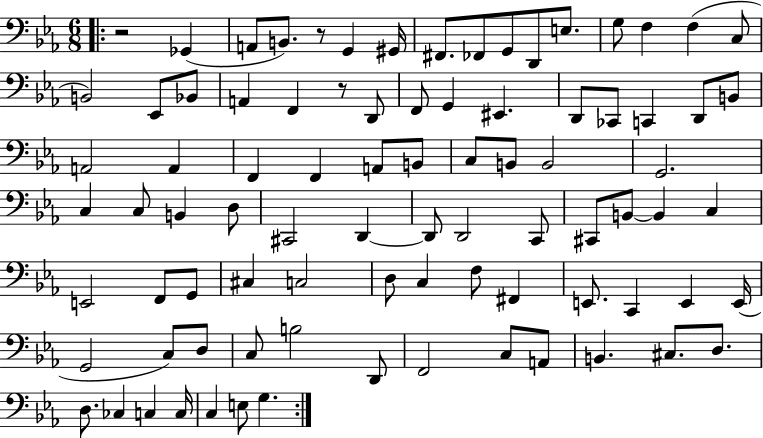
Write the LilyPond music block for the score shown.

{
  \clef bass
  \numericTimeSignature
  \time 6/8
  \key ees \major
  \repeat volta 2 { \bar ".|:" r2 ges,4( | a,8 b,8.) r8 g,4 gis,16 | fis,8. fes,8 g,8 d,8 e8. | g8 f4 f4( c8 | \break b,2) ees,8 bes,8 | a,4 f,4 r8 d,8 | f,8 g,4 eis,4. | d,8 ces,8 c,4 d,8 b,8 | \break a,2 a,4 | f,4 f,4 a,8 b,8 | c8 b,8 b,2 | g,2. | \break c4 c8 b,4 d8 | cis,2 d,4~ | d,8 d,2 c,8 | cis,8 b,8~ b,4 c4 | \break e,2 f,8 g,8 | cis4 c2 | d8 c4 f8 fis,4 | e,8. c,4 e,4 e,16( | \break g,2 c8) d8 | c8 b2 d,8 | f,2 c8 a,8 | b,4. cis8. d8. | \break d8. ces4 c4 c16 | c4 e8 g4. | }
}